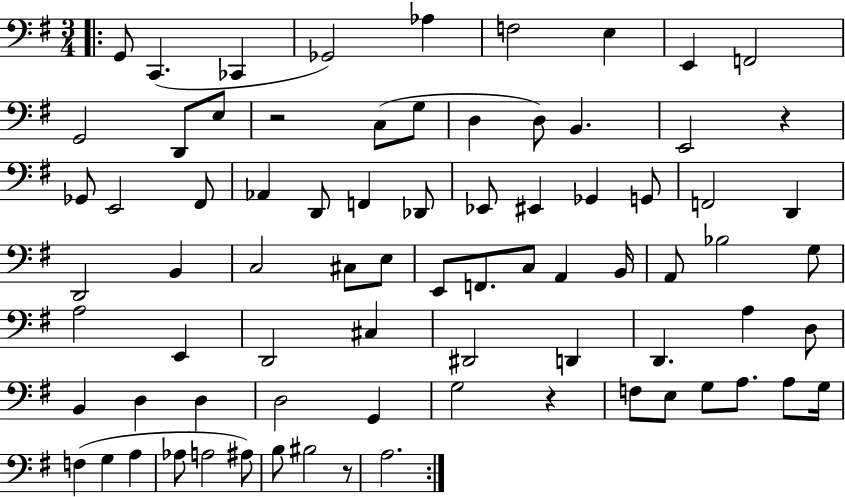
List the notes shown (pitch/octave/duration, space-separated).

G2/e C2/q. Cb2/q Gb2/h Ab3/q F3/h E3/q E2/q F2/h G2/h D2/e E3/e R/h C3/e G3/e D3/q D3/e B2/q. E2/h R/q Gb2/e E2/h F#2/e Ab2/q D2/e F2/q Db2/e Eb2/e E#2/q Gb2/q G2/e F2/h D2/q D2/h B2/q C3/h C#3/e E3/e E2/e F2/e. C3/e A2/q B2/s A2/e Bb3/h G3/e A3/h E2/q D2/h C#3/q D#2/h D2/q D2/q. A3/q D3/e B2/q D3/q D3/q D3/h G2/q G3/h R/q F3/e E3/e G3/e A3/e. A3/e G3/s F3/q G3/q A3/q Ab3/e A3/h A#3/e B3/e B#3/h R/e A3/h.